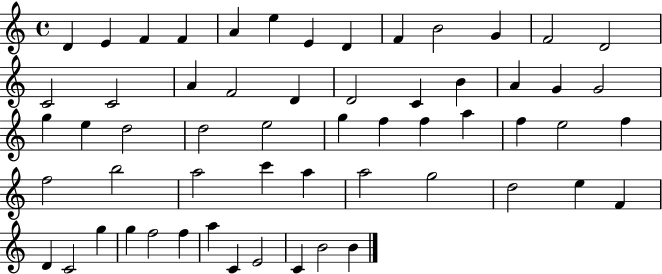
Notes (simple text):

D4/q E4/q F4/q F4/q A4/q E5/q E4/q D4/q F4/q B4/h G4/q F4/h D4/h C4/h C4/h A4/q F4/h D4/q D4/h C4/q B4/q A4/q G4/q G4/h G5/q E5/q D5/h D5/h E5/h G5/q F5/q F5/q A5/q F5/q E5/h F5/q F5/h B5/h A5/h C6/q A5/q A5/h G5/h D5/h E5/q F4/q D4/q C4/h G5/q G5/q F5/h F5/q A5/q C4/q E4/h C4/q B4/h B4/q